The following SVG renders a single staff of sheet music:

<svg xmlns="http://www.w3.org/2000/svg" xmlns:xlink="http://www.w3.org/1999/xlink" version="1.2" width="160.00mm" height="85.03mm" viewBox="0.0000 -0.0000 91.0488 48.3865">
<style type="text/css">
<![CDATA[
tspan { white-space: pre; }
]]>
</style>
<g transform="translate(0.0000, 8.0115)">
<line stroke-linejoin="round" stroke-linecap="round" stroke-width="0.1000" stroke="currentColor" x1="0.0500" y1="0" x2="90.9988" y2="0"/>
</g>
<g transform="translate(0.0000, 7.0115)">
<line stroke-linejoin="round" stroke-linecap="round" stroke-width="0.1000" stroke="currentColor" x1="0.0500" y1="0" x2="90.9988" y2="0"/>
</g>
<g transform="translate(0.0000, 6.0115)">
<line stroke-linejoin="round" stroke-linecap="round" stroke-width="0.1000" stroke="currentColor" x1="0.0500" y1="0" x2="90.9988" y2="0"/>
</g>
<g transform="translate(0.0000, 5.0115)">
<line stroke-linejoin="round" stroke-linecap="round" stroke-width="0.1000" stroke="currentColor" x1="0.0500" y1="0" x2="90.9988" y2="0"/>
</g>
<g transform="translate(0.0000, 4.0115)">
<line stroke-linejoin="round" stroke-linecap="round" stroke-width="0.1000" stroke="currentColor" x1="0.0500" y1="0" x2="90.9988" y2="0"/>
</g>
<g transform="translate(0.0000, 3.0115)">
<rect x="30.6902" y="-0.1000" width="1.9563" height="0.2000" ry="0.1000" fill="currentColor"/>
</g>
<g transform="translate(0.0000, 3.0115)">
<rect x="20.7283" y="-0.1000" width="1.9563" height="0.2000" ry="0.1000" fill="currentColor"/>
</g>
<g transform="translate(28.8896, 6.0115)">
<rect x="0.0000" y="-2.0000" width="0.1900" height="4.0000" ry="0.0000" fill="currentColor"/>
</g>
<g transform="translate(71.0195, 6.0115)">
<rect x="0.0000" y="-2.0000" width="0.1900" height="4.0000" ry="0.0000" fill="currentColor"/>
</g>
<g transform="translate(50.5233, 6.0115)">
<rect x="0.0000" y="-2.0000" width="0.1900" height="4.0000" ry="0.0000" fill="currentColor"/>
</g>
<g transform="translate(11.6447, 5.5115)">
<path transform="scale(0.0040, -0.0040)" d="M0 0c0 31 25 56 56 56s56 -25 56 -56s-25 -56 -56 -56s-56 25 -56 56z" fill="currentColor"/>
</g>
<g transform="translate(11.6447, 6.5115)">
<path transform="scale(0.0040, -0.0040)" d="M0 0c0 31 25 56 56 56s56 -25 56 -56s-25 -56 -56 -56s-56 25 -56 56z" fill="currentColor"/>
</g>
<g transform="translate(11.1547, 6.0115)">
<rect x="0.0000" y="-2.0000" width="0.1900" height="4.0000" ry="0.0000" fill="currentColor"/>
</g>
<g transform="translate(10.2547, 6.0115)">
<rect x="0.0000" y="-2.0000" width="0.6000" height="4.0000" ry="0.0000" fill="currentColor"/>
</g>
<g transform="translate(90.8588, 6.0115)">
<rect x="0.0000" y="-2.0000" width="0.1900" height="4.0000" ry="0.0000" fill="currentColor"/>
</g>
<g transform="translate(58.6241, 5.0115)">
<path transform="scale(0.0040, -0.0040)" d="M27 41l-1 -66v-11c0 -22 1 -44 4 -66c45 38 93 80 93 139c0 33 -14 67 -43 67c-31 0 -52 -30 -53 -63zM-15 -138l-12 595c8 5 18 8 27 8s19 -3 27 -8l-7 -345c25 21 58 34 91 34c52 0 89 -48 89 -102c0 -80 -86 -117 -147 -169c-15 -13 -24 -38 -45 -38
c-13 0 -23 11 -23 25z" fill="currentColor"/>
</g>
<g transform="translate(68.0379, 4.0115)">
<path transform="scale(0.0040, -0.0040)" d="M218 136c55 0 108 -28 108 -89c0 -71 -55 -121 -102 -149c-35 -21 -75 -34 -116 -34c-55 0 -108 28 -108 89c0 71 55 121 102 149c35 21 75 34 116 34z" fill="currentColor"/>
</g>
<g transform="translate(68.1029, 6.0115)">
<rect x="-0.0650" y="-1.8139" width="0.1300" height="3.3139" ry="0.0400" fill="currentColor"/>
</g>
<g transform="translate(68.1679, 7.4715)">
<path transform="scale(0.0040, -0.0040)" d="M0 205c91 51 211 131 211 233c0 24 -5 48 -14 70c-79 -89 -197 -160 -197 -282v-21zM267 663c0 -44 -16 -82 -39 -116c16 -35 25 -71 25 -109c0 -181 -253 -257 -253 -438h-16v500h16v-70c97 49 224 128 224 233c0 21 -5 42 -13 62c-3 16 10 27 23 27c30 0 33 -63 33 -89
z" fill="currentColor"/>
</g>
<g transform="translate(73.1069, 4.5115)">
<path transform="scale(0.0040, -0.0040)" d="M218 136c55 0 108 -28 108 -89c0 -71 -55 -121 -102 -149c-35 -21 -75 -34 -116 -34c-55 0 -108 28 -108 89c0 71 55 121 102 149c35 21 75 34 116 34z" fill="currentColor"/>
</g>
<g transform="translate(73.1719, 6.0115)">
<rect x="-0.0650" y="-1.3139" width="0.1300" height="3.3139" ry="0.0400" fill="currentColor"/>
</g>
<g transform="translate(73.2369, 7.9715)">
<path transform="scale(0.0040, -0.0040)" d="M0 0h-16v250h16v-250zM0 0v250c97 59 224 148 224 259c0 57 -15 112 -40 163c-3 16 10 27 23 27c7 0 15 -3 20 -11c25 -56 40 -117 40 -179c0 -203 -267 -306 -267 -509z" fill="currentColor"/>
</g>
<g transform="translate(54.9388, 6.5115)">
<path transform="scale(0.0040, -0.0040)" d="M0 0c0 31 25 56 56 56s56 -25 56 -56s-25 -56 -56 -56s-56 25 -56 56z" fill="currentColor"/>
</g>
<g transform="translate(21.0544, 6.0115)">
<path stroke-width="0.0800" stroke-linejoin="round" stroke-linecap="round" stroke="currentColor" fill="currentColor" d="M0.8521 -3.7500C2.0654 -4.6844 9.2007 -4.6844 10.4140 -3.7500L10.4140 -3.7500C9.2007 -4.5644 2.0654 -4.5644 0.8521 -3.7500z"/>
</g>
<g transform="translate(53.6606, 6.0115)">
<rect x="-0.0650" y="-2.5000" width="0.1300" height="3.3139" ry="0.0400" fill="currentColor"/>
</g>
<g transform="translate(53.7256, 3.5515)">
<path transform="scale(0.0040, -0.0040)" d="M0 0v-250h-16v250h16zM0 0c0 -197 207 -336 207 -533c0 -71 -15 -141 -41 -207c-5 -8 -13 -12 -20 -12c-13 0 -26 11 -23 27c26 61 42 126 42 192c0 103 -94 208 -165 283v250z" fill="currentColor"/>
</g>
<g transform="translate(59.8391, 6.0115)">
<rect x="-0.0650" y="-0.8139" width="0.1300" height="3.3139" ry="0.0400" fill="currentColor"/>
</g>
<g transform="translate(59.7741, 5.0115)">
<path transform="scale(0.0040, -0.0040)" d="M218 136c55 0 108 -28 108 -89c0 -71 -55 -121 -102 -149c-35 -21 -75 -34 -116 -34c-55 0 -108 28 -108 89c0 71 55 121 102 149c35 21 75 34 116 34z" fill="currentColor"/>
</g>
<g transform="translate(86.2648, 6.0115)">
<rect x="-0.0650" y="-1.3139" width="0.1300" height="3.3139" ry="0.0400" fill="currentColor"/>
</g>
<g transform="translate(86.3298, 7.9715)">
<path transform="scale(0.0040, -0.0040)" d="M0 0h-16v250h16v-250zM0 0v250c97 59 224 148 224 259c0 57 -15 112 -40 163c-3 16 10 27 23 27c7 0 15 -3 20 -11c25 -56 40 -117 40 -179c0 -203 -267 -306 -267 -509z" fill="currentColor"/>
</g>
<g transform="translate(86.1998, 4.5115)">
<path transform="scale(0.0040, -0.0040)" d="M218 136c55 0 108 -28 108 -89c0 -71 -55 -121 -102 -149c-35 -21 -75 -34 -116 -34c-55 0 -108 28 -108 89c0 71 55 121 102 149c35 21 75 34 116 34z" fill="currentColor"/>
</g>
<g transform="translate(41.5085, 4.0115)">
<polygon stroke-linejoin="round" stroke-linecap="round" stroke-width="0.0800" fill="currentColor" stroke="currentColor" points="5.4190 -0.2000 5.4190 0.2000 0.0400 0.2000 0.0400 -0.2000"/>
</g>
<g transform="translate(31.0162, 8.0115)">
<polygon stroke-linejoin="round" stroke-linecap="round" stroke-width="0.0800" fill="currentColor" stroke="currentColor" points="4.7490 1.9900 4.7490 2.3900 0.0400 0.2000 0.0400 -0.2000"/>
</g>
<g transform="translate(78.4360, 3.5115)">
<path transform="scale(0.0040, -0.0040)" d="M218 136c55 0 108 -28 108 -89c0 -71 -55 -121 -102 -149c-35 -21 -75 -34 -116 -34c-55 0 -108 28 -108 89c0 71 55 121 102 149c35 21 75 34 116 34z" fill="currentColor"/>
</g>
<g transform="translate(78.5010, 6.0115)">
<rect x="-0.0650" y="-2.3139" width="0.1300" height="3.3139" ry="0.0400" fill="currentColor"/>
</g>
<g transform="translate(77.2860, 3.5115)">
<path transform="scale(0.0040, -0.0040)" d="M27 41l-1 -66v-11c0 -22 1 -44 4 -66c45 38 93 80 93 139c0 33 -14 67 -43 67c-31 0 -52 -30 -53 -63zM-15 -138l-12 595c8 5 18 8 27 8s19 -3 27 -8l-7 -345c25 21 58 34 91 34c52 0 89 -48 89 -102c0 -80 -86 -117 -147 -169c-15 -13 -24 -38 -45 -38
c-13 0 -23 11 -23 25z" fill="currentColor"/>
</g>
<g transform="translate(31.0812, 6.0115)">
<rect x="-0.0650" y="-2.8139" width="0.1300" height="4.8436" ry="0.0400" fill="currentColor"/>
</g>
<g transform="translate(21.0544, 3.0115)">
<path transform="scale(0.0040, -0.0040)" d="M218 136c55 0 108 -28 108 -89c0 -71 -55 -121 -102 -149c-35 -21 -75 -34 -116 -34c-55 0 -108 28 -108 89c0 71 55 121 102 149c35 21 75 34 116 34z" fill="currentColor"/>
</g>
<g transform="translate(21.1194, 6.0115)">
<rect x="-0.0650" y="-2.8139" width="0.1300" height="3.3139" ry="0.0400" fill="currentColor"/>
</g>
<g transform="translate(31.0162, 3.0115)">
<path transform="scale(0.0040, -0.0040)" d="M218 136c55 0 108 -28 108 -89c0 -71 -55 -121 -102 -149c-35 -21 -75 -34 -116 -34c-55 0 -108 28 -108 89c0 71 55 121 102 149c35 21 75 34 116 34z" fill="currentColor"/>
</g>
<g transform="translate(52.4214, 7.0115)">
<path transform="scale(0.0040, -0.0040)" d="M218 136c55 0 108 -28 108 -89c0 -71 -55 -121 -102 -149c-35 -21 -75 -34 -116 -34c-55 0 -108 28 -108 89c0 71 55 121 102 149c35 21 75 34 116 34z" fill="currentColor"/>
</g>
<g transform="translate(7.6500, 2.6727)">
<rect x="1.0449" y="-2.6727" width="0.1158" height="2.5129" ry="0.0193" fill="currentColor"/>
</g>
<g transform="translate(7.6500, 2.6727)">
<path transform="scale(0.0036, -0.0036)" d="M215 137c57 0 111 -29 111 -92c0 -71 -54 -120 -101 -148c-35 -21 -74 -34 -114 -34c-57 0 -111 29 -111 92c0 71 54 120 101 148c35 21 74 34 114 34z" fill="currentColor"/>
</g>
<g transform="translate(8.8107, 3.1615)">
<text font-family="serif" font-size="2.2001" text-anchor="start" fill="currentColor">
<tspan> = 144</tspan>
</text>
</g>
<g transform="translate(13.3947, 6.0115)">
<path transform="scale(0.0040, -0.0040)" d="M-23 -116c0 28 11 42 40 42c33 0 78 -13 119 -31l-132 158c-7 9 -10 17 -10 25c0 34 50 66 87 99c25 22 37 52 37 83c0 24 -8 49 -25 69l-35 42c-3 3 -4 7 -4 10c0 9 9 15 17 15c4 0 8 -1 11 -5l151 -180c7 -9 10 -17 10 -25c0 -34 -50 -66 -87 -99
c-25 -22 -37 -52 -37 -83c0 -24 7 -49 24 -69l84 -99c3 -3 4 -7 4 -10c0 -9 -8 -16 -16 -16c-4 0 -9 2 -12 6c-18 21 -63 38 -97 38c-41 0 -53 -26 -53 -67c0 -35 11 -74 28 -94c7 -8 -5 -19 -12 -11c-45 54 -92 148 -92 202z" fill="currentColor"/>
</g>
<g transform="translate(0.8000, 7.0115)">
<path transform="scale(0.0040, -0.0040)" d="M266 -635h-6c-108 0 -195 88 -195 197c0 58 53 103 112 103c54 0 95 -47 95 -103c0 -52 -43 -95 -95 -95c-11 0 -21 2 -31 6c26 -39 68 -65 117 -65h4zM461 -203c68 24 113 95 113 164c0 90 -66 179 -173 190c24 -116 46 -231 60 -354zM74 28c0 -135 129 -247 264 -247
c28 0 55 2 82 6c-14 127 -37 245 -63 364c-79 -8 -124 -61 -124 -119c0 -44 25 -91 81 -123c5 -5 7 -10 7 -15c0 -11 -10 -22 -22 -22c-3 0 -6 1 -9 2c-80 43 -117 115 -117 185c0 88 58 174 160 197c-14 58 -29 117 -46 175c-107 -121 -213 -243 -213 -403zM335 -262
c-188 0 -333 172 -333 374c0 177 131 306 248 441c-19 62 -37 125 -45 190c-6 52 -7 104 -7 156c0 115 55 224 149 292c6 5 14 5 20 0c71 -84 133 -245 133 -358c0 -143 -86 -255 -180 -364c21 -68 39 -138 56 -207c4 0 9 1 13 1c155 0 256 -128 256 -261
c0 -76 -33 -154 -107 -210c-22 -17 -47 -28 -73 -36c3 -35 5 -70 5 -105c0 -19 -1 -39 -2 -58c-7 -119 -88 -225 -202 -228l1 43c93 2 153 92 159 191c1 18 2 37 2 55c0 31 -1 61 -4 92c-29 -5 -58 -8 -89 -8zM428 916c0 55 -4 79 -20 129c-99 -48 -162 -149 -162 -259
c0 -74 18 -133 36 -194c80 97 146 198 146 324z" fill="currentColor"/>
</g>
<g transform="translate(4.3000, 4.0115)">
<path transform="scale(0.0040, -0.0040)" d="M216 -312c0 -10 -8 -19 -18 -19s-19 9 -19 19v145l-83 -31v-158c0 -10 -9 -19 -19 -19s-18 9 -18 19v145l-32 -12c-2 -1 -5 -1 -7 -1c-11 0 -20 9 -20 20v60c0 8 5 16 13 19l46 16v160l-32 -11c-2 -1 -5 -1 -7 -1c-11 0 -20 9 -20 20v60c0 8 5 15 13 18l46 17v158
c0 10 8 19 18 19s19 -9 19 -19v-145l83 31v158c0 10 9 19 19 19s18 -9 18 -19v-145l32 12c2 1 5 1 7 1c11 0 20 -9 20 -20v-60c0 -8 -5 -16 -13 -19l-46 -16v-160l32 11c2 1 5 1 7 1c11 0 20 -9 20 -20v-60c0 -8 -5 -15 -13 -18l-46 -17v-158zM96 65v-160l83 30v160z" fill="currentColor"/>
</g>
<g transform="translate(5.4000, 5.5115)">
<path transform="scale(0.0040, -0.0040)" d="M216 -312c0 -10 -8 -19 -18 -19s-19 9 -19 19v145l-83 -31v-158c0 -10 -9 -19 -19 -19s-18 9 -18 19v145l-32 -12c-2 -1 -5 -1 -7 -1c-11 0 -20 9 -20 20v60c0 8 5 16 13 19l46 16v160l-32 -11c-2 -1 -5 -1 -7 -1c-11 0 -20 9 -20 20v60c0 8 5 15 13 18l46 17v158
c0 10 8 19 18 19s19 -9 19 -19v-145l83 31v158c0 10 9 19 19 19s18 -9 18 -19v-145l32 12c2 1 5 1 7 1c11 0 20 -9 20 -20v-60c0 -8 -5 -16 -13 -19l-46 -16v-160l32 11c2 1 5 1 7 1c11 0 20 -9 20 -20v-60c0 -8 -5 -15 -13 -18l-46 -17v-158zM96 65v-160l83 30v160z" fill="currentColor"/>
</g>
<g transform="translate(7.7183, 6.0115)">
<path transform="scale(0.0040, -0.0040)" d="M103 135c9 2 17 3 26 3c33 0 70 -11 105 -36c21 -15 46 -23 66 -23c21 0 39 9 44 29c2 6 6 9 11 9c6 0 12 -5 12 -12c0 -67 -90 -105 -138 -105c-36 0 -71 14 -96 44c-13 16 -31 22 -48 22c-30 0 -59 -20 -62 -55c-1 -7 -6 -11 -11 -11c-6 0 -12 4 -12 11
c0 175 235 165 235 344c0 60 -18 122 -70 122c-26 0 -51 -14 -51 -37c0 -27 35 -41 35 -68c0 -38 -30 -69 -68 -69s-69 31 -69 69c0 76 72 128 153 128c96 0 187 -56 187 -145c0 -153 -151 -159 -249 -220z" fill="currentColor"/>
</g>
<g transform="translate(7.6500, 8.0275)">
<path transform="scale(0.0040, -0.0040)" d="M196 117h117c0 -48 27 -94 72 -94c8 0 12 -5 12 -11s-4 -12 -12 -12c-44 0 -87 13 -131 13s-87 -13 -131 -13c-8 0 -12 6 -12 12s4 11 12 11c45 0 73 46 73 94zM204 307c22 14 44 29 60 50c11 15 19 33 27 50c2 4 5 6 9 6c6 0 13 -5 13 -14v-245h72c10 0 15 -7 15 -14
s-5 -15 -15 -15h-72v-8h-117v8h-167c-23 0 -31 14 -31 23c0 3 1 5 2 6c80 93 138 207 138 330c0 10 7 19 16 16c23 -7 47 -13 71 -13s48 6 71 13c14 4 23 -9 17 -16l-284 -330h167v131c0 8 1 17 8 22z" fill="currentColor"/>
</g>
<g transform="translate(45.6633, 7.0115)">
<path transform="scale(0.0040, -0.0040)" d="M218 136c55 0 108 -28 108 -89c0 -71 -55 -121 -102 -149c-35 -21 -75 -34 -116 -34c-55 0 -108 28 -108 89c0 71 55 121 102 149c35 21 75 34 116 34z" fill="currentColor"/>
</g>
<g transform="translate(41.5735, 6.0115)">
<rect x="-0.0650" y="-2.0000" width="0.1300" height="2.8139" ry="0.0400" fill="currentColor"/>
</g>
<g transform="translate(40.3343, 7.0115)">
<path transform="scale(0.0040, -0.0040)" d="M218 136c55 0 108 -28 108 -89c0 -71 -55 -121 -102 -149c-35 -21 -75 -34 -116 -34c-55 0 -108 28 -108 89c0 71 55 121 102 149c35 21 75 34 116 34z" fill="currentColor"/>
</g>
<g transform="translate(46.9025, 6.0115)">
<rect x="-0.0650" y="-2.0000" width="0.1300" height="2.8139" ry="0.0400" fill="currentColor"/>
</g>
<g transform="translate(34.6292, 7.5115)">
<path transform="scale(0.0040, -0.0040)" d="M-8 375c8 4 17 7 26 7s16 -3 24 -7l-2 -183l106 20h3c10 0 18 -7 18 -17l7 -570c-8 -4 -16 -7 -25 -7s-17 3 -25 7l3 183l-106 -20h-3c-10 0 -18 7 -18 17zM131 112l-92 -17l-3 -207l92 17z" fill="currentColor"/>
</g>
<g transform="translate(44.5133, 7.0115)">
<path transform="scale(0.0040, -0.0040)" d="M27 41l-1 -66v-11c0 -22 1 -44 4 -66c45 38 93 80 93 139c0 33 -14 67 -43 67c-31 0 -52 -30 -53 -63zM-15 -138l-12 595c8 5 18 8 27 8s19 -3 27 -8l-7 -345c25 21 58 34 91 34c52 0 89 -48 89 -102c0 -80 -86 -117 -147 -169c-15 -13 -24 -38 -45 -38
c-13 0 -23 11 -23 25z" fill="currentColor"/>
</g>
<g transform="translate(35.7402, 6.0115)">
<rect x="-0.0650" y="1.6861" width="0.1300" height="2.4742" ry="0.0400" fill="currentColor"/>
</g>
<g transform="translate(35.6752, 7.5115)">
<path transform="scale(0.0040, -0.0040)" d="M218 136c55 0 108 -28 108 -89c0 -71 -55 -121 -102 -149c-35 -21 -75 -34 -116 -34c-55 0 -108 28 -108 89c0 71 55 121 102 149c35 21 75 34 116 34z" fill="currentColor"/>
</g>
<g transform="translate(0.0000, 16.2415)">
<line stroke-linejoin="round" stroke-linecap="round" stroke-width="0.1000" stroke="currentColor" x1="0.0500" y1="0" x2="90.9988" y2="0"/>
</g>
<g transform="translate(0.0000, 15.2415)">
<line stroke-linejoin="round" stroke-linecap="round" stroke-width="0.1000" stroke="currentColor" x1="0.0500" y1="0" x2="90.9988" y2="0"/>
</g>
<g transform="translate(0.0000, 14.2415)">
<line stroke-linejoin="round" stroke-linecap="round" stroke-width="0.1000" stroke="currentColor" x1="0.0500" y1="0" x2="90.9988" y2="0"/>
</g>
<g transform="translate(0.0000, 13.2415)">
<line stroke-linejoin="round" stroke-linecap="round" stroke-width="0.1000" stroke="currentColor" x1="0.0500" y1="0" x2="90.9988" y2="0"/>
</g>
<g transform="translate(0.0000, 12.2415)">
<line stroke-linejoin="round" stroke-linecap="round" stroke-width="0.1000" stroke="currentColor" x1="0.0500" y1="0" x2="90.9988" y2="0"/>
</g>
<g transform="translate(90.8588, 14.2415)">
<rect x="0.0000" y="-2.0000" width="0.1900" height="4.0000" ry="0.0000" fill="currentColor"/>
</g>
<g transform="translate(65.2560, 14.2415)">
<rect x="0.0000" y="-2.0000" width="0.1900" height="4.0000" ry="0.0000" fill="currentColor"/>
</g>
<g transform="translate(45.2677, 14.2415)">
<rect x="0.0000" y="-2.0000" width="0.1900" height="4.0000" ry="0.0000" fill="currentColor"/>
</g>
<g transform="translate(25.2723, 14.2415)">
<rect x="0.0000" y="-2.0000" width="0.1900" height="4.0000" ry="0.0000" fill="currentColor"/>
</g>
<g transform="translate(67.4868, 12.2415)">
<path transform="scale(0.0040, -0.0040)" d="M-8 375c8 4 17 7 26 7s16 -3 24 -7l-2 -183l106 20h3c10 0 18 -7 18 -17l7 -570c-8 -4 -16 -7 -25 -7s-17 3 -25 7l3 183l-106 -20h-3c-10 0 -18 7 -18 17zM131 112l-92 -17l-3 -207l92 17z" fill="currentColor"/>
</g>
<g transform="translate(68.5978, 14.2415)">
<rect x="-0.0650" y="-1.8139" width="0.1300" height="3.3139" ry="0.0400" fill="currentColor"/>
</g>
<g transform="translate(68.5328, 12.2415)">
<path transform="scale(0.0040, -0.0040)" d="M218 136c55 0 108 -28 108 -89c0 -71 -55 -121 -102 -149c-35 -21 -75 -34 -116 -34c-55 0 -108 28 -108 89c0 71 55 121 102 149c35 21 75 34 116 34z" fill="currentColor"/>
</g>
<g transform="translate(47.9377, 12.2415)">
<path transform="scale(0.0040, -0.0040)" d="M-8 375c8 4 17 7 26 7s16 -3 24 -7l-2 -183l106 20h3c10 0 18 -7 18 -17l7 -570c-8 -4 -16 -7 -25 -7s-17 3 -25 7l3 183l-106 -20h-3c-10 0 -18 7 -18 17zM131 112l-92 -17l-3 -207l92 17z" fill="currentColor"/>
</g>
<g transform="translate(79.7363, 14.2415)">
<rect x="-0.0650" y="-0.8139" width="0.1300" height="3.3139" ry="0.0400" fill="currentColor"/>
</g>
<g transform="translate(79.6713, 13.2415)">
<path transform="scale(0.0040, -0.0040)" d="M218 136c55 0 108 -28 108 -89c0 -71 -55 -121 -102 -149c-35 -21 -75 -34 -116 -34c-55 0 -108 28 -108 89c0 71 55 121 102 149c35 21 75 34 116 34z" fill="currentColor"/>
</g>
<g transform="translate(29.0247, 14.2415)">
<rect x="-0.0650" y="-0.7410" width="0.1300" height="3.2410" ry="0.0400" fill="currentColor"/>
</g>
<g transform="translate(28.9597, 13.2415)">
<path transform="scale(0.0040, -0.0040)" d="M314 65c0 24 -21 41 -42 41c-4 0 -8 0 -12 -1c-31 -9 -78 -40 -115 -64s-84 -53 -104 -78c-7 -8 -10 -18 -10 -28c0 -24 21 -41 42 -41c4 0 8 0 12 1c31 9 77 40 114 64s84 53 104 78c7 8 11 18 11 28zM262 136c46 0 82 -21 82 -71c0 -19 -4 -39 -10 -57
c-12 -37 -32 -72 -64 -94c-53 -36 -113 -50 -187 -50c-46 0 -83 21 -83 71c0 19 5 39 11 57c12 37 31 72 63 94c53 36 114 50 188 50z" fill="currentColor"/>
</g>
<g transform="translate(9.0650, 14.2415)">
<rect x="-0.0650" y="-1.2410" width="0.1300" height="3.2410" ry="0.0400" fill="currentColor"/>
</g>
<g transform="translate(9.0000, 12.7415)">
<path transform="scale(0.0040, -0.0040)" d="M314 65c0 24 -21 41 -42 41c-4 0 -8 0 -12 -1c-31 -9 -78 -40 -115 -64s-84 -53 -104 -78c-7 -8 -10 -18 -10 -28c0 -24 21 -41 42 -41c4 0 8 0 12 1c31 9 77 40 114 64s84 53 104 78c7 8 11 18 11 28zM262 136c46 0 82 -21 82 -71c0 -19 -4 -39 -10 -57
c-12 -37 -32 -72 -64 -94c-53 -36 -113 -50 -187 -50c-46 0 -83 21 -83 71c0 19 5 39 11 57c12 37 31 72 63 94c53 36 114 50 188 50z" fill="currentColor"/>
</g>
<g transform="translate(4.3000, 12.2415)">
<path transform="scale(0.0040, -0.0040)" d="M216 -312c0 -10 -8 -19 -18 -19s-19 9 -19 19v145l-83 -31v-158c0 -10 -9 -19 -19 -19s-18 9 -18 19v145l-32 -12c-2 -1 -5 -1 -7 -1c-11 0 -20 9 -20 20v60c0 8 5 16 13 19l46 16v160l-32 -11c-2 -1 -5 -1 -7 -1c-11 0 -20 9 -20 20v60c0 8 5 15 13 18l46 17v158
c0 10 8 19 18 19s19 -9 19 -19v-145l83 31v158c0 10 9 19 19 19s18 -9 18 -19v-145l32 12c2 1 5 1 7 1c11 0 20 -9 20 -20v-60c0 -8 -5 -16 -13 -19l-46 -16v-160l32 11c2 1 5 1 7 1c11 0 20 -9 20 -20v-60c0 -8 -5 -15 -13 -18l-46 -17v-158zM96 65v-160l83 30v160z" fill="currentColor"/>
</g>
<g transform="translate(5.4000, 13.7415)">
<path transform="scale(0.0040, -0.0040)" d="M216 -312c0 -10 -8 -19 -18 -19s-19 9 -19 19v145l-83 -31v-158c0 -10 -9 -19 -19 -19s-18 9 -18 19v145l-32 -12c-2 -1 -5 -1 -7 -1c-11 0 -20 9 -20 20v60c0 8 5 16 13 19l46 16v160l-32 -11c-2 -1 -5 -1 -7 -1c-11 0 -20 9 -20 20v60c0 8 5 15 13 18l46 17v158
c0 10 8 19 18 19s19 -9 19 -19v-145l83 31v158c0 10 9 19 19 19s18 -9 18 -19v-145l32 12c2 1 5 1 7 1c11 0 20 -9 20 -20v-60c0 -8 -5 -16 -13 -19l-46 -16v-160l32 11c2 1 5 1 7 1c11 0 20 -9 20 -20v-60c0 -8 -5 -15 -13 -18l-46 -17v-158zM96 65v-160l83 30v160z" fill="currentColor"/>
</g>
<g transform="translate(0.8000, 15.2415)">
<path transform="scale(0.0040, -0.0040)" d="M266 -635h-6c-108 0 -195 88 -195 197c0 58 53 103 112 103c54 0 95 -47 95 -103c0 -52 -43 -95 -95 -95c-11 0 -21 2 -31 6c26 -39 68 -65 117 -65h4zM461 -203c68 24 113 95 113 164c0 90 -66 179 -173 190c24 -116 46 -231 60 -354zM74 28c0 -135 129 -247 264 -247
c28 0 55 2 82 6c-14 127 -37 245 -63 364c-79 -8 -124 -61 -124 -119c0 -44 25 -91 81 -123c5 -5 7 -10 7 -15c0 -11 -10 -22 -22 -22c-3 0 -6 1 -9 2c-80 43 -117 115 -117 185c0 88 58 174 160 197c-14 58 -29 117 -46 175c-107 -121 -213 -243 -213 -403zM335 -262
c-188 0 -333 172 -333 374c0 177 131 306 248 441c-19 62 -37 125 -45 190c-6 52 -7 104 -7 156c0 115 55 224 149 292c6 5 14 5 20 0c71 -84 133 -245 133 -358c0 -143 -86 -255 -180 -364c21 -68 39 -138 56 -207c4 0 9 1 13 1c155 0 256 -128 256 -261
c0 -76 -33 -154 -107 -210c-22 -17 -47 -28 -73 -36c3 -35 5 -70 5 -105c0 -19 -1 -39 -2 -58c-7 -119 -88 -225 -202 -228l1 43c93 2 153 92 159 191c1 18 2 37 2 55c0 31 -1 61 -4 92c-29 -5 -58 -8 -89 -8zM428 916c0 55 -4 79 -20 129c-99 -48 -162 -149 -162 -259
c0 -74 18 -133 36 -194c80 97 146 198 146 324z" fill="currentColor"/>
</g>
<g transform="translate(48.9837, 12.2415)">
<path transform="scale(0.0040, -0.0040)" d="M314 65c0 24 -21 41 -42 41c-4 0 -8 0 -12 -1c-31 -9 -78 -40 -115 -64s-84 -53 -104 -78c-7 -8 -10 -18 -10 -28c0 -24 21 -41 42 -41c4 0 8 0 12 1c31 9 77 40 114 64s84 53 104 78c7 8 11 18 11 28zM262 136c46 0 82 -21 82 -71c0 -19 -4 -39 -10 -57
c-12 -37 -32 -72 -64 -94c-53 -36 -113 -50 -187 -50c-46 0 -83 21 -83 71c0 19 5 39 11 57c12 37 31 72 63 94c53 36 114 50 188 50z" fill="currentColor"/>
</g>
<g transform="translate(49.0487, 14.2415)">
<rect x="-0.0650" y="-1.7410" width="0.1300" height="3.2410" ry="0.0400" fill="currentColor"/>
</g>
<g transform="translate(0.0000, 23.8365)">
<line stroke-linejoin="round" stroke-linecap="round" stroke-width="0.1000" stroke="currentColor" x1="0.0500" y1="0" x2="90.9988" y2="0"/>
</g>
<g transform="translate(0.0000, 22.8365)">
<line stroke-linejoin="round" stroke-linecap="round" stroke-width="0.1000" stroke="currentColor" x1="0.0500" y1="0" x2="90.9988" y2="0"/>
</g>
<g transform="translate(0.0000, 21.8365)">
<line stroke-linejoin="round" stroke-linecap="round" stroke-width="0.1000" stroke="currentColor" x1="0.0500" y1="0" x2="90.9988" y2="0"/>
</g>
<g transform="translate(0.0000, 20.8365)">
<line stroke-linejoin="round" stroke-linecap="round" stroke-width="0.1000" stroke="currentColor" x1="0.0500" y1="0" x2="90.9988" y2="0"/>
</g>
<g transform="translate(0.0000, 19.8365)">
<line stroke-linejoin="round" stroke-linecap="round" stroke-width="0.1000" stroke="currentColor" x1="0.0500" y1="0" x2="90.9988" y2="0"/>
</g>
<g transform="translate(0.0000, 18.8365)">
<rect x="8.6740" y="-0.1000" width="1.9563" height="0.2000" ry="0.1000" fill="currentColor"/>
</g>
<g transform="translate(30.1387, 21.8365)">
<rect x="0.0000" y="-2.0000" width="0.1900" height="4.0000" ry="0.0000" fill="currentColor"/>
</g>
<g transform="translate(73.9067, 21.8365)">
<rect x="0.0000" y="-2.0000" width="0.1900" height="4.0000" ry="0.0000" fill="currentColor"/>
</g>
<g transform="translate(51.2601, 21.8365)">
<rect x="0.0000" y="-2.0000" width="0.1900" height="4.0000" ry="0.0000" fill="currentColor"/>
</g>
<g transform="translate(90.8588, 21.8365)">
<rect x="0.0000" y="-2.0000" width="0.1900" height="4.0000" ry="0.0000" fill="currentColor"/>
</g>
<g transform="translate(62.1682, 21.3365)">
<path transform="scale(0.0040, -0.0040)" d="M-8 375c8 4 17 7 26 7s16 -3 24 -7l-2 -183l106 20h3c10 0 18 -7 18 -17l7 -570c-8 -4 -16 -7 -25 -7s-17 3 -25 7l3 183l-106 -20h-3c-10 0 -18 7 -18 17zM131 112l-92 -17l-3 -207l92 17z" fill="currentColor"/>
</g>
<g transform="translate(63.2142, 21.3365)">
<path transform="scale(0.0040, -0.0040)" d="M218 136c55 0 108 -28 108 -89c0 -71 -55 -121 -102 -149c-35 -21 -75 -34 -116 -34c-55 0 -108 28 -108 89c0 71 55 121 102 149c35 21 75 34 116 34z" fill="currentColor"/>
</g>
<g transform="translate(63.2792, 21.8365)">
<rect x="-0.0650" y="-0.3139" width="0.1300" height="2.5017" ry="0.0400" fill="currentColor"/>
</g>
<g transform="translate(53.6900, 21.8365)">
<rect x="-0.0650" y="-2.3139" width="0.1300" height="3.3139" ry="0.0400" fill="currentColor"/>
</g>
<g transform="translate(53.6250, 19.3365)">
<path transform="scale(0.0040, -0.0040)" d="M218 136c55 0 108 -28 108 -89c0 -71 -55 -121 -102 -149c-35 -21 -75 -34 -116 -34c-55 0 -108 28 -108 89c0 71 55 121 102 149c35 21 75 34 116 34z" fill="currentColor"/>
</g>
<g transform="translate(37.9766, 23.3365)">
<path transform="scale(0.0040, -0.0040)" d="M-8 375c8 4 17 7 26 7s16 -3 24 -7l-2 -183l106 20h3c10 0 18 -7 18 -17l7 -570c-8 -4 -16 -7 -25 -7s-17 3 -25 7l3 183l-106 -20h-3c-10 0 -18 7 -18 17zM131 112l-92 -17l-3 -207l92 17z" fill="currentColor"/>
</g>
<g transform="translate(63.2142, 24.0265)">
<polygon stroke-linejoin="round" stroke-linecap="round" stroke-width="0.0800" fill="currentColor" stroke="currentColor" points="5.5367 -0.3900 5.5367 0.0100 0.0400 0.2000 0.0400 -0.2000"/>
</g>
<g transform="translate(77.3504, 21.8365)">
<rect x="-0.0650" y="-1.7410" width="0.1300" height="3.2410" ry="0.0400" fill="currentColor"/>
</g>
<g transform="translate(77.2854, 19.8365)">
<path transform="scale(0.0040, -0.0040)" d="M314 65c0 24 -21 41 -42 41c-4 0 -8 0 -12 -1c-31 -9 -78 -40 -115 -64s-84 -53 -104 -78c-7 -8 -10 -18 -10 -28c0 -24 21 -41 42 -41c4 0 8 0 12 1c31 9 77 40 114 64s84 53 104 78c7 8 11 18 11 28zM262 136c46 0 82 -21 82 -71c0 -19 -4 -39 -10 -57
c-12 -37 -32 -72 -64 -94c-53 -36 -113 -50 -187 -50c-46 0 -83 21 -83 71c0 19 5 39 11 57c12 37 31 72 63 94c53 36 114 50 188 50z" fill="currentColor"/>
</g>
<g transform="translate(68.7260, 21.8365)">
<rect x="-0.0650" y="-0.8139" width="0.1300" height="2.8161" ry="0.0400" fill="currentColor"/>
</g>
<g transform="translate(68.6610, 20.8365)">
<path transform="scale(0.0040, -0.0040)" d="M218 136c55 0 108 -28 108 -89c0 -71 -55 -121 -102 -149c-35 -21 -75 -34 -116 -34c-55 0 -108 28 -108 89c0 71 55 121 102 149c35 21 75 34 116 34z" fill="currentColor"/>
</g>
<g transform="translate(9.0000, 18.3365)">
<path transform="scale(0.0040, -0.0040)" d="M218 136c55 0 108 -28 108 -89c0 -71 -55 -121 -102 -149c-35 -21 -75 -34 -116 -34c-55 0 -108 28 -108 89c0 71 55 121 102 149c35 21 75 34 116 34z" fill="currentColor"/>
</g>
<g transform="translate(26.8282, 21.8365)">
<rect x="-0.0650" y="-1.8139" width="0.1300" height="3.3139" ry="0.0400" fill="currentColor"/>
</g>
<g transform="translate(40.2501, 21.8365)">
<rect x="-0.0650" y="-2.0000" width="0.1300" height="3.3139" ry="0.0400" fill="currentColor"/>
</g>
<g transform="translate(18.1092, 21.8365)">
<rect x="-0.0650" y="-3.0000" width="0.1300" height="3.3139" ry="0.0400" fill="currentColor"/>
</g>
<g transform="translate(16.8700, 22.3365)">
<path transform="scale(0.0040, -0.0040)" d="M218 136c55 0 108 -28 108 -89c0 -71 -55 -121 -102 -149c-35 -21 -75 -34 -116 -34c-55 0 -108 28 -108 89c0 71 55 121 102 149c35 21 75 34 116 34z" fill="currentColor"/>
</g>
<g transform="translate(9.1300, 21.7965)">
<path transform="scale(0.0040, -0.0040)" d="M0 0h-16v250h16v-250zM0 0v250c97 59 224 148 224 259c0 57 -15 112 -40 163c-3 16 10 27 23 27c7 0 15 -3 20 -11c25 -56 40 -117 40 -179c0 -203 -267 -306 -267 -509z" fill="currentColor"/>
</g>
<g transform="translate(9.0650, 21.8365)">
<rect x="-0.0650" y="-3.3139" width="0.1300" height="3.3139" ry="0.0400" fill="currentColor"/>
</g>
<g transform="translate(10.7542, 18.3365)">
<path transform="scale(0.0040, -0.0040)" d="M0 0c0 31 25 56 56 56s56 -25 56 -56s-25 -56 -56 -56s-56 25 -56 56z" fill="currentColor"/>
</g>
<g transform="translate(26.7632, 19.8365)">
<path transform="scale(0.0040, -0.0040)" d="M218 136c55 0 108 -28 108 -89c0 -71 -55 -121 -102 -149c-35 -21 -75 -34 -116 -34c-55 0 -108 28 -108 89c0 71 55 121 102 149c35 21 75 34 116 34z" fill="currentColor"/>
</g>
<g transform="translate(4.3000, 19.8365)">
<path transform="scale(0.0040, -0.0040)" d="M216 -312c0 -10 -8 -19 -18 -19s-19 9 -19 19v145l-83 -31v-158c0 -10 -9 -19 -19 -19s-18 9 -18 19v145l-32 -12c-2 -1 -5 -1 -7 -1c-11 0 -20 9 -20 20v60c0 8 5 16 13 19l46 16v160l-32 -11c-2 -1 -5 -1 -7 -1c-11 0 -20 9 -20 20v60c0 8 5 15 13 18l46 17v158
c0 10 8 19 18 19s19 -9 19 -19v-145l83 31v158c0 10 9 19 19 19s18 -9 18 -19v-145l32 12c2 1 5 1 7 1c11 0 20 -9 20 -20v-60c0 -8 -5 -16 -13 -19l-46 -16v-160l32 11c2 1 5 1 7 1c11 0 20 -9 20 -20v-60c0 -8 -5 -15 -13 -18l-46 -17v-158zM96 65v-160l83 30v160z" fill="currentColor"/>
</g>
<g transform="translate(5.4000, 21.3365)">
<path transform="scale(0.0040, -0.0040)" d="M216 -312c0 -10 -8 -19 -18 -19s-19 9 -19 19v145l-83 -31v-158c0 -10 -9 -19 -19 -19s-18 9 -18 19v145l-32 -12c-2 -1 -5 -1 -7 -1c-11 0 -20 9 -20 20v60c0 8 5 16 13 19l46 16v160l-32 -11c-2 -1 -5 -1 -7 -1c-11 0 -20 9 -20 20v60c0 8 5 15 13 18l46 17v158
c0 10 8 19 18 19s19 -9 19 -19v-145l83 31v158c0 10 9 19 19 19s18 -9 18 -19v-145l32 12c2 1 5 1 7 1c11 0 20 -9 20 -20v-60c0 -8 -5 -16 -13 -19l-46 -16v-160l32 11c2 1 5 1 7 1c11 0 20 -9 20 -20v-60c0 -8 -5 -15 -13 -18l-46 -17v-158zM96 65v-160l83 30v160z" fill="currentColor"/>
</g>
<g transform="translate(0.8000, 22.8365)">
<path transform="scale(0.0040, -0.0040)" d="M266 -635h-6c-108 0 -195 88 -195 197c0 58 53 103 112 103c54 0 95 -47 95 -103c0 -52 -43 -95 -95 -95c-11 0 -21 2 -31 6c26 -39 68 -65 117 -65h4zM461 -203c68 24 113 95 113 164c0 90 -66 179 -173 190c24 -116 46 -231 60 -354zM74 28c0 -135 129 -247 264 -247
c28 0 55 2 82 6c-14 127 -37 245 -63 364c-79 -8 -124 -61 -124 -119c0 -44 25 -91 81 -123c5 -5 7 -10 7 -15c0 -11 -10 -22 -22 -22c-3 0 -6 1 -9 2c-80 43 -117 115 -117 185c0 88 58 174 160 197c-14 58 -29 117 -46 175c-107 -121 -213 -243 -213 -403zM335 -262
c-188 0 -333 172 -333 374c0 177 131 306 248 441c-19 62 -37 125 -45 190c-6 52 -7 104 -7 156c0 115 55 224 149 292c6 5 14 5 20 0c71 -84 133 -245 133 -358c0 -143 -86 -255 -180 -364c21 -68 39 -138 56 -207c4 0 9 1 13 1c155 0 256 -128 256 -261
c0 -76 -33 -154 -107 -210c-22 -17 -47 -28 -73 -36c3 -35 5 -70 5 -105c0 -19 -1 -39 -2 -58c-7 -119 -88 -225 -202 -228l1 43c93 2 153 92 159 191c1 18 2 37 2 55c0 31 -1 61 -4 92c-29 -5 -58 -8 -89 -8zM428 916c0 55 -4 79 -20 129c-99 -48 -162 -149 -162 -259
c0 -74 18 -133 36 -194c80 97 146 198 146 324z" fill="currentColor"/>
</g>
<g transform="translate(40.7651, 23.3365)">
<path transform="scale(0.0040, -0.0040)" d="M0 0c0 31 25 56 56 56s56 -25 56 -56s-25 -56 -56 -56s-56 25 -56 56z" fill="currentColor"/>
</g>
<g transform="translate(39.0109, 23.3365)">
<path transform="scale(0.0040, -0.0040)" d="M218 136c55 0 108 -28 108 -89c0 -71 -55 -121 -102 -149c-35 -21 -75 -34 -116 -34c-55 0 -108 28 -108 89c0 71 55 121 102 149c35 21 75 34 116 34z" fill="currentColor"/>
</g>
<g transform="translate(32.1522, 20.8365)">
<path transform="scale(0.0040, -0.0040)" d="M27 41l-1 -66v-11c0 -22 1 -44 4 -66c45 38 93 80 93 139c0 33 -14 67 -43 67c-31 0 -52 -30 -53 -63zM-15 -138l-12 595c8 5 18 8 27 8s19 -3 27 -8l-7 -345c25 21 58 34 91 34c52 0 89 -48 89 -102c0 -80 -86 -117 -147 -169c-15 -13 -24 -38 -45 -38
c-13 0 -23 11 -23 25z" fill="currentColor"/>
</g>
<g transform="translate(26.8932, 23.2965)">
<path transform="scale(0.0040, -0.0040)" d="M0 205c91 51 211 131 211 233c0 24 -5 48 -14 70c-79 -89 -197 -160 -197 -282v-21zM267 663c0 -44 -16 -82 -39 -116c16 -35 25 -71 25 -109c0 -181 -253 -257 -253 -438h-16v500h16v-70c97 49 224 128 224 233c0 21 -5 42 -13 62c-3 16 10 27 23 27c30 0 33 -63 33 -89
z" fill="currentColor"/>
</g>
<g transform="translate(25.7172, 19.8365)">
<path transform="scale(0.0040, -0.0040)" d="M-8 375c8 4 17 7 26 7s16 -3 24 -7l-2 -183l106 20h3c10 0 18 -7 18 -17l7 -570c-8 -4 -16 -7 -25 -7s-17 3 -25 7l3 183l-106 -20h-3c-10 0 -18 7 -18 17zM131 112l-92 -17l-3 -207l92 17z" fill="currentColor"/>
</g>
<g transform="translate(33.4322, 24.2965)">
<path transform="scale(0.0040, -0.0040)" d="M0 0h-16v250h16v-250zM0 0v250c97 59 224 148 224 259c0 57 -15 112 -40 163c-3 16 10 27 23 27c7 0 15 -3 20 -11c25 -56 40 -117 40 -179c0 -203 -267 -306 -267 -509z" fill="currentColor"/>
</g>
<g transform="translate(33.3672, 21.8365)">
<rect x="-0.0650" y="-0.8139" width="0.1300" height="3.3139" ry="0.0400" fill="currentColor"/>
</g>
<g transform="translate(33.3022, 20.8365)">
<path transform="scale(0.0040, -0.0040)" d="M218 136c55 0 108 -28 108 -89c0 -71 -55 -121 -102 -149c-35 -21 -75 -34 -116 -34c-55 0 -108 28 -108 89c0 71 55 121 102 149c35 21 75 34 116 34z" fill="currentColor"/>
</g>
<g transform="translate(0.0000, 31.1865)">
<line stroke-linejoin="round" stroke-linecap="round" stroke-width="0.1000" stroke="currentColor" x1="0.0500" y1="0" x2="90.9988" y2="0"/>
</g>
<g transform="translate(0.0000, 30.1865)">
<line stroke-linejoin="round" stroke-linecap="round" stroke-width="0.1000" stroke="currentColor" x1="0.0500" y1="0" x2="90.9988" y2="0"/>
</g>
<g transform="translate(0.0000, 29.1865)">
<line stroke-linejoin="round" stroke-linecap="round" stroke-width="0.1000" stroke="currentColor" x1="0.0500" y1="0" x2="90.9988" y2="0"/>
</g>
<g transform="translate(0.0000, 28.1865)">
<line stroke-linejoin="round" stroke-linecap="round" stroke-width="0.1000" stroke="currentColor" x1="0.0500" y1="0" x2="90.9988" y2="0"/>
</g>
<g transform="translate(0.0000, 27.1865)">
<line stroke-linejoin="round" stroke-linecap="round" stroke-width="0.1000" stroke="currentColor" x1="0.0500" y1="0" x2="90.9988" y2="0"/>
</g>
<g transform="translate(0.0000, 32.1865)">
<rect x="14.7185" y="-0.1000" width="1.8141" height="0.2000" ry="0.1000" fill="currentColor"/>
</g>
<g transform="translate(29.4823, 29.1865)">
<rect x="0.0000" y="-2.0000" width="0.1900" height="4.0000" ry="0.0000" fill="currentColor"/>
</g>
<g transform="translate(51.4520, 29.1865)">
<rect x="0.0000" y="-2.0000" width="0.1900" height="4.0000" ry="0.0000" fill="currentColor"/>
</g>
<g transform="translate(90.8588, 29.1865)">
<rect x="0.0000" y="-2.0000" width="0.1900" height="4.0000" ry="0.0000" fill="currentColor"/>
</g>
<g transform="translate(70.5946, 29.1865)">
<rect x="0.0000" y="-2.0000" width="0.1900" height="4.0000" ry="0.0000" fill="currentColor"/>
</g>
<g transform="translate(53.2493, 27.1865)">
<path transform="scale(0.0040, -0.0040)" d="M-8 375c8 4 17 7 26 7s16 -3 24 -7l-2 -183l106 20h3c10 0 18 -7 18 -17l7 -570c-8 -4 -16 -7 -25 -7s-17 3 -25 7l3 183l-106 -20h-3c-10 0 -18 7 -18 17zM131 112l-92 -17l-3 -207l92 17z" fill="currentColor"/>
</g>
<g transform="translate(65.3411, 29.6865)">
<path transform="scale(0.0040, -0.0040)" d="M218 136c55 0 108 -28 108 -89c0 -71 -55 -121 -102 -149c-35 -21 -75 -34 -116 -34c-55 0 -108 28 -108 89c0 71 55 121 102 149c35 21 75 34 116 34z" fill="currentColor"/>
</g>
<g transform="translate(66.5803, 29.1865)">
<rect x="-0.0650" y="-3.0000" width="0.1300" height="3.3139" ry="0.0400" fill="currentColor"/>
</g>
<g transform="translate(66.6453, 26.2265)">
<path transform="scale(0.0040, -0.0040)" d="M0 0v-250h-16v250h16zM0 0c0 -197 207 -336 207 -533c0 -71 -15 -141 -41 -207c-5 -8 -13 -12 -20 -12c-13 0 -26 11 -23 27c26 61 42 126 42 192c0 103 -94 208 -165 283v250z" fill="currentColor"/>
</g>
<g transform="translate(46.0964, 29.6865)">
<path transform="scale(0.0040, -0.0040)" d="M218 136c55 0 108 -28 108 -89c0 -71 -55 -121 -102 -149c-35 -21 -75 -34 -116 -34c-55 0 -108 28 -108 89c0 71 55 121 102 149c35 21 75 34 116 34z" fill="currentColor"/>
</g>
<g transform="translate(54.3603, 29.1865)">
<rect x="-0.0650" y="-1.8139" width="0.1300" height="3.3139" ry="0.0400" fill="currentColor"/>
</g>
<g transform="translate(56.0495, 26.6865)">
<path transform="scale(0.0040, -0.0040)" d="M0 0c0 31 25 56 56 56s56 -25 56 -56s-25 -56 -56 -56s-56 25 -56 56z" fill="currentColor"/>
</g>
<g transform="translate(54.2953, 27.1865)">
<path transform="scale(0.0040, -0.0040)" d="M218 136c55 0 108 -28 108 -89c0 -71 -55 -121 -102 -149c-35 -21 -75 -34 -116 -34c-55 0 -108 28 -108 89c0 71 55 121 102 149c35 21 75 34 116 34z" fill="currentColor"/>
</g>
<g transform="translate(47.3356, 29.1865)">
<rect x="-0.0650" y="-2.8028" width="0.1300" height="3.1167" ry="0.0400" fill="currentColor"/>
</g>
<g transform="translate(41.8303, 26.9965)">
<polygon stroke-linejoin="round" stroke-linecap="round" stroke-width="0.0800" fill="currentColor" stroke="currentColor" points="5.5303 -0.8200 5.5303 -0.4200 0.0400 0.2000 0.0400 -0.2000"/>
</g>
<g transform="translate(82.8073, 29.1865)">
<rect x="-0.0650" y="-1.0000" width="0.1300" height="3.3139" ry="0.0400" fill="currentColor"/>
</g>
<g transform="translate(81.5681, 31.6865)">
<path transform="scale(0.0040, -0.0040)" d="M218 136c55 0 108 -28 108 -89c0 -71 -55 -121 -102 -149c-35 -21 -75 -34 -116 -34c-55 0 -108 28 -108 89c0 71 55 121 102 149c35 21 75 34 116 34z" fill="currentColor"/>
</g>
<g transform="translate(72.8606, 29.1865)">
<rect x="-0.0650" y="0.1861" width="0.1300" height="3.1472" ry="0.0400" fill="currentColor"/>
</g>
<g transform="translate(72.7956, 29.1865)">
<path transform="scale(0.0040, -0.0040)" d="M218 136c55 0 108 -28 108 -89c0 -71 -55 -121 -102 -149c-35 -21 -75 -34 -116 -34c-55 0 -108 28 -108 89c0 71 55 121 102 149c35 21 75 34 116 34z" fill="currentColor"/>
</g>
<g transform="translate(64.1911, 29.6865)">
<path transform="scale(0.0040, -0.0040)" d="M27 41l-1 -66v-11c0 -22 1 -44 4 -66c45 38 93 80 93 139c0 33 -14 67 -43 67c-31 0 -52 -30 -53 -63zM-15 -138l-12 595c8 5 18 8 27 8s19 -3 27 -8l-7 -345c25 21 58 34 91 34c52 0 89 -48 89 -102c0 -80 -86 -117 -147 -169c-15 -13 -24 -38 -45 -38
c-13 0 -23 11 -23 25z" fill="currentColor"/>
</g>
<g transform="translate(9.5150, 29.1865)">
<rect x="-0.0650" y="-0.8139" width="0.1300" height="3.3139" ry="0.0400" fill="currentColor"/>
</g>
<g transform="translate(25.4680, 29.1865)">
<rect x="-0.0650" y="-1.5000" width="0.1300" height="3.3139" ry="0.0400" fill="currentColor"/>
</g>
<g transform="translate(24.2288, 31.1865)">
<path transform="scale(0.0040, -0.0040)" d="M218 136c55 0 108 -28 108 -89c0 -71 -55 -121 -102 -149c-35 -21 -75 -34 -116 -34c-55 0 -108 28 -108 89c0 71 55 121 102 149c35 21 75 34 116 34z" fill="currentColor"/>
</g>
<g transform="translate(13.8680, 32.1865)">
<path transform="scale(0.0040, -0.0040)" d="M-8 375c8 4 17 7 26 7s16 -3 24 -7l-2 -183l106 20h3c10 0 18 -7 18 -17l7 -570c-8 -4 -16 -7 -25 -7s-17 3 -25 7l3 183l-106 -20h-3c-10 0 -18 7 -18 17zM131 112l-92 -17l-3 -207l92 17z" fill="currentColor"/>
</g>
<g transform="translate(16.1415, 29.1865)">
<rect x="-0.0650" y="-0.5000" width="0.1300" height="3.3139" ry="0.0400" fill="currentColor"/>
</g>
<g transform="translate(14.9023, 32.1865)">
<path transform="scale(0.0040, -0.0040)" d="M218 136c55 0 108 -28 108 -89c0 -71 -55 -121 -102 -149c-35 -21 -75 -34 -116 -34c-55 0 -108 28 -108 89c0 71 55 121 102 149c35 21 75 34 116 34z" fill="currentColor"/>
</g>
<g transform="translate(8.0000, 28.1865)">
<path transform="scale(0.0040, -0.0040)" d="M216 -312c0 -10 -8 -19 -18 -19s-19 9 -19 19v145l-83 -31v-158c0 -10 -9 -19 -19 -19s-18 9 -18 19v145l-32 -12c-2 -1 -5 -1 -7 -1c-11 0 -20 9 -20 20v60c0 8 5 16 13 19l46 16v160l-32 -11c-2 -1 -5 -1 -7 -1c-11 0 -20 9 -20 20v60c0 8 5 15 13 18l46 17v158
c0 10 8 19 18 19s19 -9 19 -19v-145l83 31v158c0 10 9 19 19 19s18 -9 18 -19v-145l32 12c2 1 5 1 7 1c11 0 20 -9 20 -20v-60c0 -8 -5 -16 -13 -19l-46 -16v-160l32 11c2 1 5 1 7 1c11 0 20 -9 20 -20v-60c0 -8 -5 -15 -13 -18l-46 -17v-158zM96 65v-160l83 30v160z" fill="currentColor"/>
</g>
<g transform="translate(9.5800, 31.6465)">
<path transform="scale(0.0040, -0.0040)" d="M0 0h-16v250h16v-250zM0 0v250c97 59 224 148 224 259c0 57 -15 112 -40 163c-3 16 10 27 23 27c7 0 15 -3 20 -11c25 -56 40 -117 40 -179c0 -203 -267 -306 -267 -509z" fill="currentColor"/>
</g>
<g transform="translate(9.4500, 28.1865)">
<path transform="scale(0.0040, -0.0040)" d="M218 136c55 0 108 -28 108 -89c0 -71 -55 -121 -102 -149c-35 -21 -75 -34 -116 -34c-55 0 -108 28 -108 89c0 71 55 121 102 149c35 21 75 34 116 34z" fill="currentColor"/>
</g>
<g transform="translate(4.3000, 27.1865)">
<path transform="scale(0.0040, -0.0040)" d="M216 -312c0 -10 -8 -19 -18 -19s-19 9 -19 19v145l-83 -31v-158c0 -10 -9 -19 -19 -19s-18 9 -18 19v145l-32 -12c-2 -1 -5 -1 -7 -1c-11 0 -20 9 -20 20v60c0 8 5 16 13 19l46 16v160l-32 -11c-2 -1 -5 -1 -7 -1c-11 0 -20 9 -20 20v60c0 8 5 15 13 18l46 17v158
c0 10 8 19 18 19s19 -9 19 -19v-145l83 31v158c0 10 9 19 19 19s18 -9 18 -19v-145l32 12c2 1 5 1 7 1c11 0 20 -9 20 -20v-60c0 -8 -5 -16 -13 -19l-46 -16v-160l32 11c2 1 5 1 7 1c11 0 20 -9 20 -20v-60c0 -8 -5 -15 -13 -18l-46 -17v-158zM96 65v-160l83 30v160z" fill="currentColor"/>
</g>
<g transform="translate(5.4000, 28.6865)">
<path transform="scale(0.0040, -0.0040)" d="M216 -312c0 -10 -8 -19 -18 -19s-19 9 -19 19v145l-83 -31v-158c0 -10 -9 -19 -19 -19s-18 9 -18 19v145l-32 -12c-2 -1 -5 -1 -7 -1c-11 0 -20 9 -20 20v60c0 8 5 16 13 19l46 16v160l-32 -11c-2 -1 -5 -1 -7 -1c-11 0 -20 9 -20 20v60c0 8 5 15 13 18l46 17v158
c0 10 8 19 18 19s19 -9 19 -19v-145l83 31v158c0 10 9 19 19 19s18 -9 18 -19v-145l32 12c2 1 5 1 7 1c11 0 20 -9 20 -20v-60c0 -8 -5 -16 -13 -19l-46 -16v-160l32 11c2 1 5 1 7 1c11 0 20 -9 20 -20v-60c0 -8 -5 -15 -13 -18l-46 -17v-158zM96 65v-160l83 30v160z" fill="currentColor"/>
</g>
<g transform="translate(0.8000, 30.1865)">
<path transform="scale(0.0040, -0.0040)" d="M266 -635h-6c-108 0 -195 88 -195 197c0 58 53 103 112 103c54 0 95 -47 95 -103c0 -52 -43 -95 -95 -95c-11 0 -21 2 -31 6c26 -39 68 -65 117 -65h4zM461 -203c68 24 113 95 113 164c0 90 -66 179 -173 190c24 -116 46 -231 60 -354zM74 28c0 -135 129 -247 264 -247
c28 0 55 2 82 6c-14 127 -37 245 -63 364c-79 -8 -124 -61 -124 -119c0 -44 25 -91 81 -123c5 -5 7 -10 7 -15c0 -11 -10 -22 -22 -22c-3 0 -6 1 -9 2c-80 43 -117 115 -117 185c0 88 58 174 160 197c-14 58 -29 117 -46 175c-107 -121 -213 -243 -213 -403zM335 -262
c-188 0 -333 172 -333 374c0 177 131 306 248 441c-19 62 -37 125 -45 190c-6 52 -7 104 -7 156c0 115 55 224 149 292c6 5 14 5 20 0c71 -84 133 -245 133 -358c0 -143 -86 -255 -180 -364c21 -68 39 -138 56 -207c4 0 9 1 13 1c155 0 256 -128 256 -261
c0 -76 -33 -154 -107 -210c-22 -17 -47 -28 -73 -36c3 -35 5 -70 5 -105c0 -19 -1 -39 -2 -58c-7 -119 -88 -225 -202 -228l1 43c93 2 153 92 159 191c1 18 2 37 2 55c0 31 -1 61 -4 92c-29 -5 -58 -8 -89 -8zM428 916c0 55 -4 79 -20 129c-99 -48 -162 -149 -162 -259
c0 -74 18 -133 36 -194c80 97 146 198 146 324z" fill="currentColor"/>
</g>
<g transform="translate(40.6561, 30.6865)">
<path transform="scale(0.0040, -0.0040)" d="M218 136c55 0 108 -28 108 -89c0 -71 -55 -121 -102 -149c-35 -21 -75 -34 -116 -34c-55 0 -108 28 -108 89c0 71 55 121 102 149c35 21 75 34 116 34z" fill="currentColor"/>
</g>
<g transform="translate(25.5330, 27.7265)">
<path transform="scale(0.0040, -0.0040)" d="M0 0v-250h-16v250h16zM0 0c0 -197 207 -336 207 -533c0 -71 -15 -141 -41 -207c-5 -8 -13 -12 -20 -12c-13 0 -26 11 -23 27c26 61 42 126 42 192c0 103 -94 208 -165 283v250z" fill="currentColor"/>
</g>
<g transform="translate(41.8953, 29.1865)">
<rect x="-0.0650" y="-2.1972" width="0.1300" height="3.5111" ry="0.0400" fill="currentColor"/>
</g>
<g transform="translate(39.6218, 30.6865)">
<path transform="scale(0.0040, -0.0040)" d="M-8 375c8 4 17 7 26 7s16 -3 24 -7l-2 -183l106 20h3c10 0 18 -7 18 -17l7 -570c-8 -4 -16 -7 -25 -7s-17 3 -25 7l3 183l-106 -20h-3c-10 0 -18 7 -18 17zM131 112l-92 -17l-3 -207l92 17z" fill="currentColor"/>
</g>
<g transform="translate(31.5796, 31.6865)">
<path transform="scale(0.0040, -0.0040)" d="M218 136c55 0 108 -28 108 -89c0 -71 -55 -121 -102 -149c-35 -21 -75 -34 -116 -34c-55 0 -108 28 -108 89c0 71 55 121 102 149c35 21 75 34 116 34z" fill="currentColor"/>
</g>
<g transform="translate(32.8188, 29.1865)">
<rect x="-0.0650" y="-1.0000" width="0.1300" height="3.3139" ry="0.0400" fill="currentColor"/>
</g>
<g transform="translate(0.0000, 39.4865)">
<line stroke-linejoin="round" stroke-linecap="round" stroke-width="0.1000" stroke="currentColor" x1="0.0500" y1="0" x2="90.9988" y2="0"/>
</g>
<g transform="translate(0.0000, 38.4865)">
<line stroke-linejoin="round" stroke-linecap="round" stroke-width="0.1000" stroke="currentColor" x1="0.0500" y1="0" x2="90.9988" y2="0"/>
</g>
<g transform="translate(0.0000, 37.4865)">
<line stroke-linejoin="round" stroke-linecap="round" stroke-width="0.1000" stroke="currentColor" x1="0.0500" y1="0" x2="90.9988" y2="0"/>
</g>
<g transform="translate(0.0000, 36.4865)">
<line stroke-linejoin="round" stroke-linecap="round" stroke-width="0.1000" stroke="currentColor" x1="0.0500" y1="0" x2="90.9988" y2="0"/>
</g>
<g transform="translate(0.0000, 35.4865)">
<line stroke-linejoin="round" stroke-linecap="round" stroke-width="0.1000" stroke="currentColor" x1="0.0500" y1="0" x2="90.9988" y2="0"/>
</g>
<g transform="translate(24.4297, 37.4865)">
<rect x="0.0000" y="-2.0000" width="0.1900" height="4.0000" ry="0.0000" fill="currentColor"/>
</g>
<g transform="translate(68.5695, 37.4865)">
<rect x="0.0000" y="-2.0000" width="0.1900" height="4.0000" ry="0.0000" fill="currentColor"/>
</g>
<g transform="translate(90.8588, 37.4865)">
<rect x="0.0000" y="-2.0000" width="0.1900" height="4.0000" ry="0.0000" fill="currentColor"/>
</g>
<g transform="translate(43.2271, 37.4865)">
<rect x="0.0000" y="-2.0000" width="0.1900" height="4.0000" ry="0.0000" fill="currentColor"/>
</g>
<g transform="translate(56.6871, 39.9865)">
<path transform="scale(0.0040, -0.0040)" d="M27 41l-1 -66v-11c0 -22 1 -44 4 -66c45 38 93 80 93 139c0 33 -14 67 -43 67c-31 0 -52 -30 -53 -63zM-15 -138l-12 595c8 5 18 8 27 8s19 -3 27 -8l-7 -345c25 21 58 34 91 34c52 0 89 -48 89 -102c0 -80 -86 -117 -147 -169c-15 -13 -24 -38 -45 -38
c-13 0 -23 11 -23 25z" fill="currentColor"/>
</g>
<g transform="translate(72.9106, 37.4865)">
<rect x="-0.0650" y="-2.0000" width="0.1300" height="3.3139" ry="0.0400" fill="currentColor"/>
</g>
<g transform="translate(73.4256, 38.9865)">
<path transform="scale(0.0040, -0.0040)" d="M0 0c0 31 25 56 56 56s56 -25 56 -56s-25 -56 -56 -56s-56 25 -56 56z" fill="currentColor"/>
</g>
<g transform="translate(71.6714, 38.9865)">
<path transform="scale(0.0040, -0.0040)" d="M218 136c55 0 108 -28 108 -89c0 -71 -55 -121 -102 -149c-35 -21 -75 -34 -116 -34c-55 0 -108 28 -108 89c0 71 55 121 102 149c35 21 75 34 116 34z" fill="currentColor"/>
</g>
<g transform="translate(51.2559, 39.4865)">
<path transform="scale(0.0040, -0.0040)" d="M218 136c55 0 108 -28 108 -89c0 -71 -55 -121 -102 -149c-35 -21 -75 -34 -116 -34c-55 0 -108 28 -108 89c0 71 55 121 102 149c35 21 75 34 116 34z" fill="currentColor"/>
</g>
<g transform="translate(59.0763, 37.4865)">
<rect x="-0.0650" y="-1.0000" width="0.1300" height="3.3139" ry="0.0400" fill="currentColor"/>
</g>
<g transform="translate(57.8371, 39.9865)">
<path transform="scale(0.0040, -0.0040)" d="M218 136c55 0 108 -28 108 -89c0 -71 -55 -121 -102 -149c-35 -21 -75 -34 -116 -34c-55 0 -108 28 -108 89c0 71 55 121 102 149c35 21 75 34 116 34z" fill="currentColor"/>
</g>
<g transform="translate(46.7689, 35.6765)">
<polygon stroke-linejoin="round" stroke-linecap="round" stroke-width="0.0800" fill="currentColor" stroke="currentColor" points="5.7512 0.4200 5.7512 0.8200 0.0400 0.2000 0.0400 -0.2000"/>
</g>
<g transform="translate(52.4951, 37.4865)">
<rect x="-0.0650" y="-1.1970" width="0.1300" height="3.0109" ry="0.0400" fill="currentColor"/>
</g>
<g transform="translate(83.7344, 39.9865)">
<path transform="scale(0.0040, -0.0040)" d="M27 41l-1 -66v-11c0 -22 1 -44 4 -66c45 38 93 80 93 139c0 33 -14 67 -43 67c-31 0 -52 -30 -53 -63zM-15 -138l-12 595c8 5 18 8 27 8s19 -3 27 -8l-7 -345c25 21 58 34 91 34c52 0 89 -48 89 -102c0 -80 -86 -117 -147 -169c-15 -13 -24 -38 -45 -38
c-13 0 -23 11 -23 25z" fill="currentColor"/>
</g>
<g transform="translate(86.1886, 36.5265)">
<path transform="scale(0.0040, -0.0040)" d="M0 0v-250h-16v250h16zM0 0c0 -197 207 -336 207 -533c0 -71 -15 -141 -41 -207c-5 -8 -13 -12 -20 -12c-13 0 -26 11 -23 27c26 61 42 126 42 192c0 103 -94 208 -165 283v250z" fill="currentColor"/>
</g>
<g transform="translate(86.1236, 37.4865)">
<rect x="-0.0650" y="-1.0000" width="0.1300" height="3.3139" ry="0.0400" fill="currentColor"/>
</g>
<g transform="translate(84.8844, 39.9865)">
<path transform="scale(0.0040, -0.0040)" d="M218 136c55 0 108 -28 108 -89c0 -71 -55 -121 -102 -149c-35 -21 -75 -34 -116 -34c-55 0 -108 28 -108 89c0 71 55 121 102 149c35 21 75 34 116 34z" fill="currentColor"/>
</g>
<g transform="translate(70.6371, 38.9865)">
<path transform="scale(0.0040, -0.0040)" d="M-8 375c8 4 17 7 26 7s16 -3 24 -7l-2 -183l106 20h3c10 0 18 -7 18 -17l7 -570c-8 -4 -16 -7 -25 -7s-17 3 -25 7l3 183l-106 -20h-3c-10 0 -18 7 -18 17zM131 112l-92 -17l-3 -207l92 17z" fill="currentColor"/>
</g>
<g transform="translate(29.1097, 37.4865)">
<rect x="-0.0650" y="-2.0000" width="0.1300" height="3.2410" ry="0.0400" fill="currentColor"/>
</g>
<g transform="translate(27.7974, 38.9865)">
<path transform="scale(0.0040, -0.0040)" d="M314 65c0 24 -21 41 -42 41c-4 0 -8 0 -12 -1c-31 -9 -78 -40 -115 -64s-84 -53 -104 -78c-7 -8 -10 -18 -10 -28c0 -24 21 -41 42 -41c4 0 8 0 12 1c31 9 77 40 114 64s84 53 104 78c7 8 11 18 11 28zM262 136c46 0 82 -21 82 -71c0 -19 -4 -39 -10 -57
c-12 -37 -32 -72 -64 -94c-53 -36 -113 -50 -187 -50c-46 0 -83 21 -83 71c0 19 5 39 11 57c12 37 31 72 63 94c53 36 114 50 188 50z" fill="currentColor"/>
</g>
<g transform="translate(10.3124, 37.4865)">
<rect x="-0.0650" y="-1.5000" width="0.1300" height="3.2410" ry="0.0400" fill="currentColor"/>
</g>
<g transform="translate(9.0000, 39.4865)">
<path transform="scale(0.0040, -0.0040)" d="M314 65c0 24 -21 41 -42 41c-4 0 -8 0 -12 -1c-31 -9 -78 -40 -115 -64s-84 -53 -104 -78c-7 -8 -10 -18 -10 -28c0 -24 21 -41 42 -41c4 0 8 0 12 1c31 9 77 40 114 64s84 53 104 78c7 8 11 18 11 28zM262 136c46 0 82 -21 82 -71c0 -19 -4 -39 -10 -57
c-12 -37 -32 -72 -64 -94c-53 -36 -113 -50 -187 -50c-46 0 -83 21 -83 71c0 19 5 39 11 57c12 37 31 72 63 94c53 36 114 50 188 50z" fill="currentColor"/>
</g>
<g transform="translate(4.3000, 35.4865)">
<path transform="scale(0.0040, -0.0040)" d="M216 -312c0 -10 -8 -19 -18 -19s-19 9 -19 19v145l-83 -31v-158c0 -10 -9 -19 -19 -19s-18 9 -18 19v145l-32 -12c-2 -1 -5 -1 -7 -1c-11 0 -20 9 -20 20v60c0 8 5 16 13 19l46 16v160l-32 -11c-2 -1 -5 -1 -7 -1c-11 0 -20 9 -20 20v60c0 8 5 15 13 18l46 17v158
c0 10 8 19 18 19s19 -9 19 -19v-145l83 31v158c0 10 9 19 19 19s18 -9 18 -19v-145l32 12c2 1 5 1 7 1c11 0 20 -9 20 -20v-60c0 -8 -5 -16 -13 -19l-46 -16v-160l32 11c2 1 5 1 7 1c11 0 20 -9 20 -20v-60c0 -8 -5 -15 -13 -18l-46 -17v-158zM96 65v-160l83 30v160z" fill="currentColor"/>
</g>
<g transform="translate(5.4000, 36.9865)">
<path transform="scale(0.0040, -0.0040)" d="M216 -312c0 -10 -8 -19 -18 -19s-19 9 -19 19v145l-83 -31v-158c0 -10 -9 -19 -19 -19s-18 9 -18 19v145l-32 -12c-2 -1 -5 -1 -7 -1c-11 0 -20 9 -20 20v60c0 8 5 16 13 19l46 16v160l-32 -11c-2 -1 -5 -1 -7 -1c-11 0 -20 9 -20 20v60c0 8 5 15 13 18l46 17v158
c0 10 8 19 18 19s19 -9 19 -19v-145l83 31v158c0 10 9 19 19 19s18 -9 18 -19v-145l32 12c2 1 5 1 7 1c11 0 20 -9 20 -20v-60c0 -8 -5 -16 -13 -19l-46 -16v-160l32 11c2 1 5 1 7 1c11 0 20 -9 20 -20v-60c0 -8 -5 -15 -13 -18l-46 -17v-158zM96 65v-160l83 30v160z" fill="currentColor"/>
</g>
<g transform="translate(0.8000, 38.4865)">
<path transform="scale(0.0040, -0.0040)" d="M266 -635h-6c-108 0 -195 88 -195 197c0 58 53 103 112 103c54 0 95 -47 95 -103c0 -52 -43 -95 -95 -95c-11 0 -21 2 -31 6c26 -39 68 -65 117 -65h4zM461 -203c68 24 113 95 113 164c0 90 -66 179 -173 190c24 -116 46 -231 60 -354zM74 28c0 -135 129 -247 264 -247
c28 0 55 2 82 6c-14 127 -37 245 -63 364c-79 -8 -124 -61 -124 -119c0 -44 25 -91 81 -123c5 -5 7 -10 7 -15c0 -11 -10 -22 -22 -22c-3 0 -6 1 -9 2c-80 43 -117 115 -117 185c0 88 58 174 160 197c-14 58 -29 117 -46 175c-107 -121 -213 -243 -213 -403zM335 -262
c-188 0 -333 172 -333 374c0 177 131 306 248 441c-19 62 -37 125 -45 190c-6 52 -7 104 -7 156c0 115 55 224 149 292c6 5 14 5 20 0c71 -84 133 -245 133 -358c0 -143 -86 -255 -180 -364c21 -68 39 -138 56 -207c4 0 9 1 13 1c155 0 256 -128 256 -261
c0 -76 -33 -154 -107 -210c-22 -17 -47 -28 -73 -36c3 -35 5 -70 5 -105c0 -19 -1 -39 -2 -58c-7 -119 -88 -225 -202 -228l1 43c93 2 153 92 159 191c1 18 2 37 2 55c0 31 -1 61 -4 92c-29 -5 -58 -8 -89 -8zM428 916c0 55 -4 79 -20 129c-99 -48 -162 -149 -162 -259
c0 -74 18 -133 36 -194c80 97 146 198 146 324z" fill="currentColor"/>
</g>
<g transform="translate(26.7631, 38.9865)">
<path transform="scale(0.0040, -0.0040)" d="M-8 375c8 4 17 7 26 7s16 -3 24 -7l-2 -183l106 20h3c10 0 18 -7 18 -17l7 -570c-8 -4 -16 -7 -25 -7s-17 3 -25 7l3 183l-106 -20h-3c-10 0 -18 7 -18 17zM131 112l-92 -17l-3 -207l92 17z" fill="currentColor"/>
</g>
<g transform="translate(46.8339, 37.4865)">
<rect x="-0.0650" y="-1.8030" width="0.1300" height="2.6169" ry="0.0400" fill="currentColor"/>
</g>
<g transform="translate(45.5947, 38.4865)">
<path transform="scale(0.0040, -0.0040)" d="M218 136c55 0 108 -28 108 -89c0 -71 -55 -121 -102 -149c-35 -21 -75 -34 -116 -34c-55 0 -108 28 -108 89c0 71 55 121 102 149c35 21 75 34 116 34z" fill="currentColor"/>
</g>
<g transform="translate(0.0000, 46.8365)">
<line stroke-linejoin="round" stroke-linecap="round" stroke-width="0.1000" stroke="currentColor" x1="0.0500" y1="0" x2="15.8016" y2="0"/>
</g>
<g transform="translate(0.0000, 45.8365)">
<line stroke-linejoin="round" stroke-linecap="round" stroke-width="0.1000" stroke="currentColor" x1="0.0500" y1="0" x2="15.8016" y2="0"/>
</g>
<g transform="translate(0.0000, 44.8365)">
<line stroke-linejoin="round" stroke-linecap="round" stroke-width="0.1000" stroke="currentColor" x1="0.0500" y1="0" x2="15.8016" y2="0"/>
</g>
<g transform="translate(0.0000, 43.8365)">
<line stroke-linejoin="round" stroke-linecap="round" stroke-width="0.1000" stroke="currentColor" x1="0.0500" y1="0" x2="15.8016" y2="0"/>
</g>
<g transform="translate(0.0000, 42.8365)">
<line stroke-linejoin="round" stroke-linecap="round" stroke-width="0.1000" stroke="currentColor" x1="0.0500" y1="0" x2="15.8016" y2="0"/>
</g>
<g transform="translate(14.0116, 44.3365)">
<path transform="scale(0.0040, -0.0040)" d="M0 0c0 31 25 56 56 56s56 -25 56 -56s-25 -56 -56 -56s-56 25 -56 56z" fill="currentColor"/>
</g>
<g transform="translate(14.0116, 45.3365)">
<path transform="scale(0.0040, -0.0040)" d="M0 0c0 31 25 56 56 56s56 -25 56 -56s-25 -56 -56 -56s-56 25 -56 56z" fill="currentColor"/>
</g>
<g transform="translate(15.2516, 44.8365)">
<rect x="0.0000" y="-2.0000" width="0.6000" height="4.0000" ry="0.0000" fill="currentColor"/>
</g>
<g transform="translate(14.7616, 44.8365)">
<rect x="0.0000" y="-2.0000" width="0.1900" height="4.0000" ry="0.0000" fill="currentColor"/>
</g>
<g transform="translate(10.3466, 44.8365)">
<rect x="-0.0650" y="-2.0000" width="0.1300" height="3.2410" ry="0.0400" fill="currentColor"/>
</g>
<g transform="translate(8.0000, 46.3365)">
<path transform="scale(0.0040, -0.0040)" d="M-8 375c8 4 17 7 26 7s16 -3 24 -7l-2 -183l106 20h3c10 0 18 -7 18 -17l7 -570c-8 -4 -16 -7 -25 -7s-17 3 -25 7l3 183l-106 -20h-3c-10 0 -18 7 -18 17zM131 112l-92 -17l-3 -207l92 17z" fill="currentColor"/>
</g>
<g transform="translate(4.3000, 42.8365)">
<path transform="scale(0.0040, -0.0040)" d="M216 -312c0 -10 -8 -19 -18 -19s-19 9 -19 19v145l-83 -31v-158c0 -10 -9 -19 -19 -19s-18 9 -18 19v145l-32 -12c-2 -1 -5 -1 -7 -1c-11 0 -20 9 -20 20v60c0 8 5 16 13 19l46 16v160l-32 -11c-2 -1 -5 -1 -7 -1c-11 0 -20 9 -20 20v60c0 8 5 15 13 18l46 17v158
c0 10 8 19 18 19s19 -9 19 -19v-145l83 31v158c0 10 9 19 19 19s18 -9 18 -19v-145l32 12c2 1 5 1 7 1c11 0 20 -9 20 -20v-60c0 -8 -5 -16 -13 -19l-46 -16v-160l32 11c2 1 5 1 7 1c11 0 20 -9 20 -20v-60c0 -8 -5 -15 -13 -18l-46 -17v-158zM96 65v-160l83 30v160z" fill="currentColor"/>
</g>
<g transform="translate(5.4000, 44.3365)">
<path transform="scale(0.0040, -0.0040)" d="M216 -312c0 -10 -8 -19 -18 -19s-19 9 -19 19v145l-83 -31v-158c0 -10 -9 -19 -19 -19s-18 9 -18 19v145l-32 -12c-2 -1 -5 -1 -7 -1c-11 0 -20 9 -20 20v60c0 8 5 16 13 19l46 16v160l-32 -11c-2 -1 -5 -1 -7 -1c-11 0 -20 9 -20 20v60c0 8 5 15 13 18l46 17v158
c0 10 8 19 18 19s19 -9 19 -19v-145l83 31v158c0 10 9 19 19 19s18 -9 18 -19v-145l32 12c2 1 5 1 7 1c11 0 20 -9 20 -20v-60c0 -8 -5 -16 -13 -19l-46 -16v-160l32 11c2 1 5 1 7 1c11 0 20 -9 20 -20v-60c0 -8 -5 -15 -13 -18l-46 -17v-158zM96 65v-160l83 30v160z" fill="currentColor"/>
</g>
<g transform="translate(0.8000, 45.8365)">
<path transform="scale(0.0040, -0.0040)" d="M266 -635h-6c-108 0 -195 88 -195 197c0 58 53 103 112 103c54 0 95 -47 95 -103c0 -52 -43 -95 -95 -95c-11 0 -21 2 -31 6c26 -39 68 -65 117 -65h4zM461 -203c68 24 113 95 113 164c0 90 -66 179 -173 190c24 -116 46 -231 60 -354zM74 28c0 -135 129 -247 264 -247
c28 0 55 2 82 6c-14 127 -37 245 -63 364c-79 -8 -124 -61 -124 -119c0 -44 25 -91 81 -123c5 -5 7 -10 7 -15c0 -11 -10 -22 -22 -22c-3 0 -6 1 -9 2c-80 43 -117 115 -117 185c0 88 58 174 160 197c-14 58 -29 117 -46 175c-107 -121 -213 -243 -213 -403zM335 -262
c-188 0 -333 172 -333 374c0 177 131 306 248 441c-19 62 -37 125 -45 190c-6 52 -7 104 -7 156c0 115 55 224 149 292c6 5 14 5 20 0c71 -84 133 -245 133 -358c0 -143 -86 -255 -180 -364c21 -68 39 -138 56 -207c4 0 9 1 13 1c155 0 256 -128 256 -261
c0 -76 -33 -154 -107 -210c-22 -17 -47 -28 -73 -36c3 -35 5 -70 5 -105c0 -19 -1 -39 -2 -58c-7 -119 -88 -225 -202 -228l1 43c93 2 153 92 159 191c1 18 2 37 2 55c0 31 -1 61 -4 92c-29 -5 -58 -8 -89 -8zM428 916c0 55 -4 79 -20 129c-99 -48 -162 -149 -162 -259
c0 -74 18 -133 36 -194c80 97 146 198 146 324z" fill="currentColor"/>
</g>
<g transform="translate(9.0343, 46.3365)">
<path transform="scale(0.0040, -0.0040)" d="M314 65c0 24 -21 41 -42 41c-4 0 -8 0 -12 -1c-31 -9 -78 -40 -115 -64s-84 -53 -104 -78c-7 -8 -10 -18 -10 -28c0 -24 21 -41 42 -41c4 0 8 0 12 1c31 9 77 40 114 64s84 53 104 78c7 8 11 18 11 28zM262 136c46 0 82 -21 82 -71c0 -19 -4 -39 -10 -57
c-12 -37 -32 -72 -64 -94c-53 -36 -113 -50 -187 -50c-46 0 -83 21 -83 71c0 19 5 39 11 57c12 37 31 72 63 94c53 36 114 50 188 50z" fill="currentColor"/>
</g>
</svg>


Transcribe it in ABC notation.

X:1
T:
M:2/4
L:1/8
Q:1/4=144
K:D
|: z2 a2- | a =F G _G | G3/2 _d2 f/2 | e _g2 e |
e4 | d4 | =f4 | =f2 d2 |
b3/2 A2 =f/2 | _d =F3 | g2 =c d | f4 |
^d =C2 E | D2 =F A | =f3 _A | B2 D2 |
E4 | =F4 | G E _D2 | =F3 _D |
=F4 :|